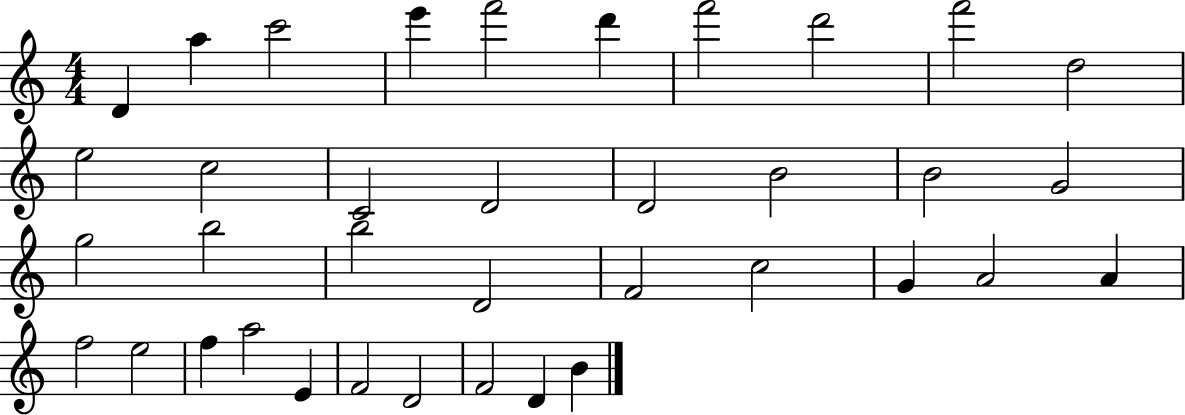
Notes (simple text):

D4/q A5/q C6/h E6/q F6/h D6/q F6/h D6/h F6/h D5/h E5/h C5/h C4/h D4/h D4/h B4/h B4/h G4/h G5/h B5/h B5/h D4/h F4/h C5/h G4/q A4/h A4/q F5/h E5/h F5/q A5/h E4/q F4/h D4/h F4/h D4/q B4/q